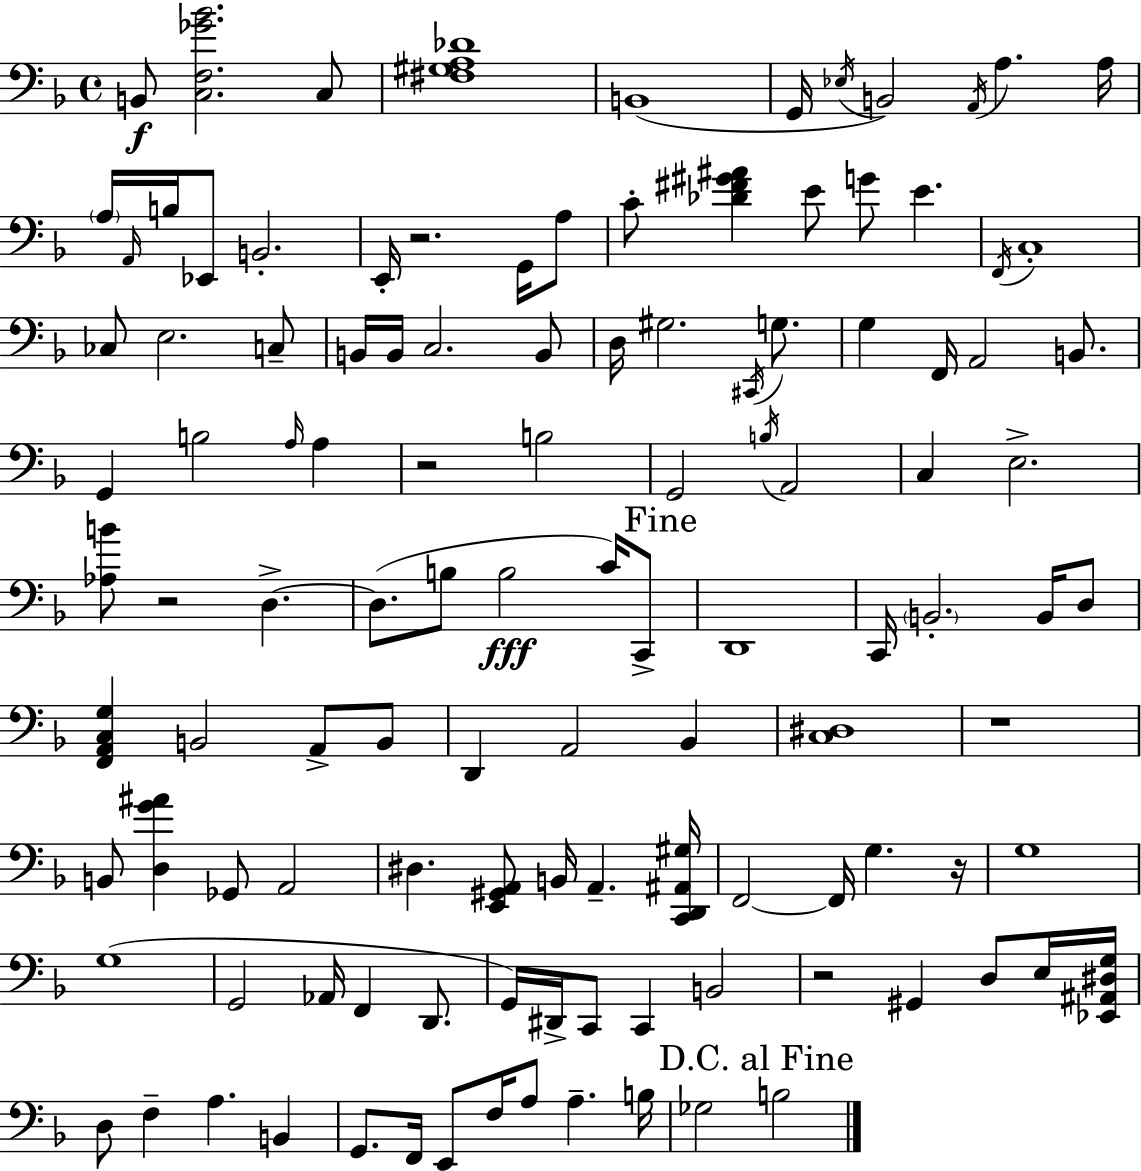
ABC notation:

X:1
T:
M:C
L:1/8
K:Dm clef=bass
!f!=B,, [C,F,_G_B]6 C, | [^F,^G,A,_D]8 | (=B,,8 | G,,/2 {/_E,/2} =B,,4) {/A,,/2} A,3 A,/2 |
A,/2 {A,,/2} =B,/2 _E,, .=B,,6 | .E,,/2 z6 G,,/2 A, | .C [_D^F^G^A]2 E =G E3 | {/F,,/2} .C,8 |
_C, E,6 !tenuto!=C, | =B,,/2 =B,,/2 C,6 =B,, | D,/2 ^G,6 {/^C,,/2} =G,3/2 | G,2 F,,/2 A,,4 =B,,3/2 |
G,,2 =B,4 {A,/2} A,2 | z4 =B,4 | G,,4 {/=B,/2} A,,4 | C,2 !accent!E,6 |
[_A,=B] z4 !accent!D,3- | (D,3/2 =B, !fff!=B,4 C/2) !accent!C,, "^Fine"| D,,8 | C,,/2 .=B,,6 =B,,/2 D, |
[F,,A,,C,G,]2 =B,,4 !accent!A,, =B,, | D,,2 A,,4 B,,2 | [C,^D,]8 | z8 |
=B,, [D,G^A]2 _G,, =A,,4 | ^D,3 [E,,^G,,A,,] =B,,/2 !tenuto!A,,3 [C,,=D,,^A,,^G,]/2 | F,,4- F,,/2 G,3 z/2 | G,8 |
(G,8 | G,,4 _A,,/2 F,,2 D,,3/2 | G,,/2) !accent!^D,,/2 C,, C,,2 =B,,4 | z4 ^G,,2 D, E,/2 [_E,,^A,,^D,=G,]/2 |
D, !tenuto!F,2 A,3 =B,,2 | G,,3/2 F,,/2 E,, F,/2 A, !tenuto!A,3 =B,/2 | _G,4 =B,4 "^D.C. al Fine"|]